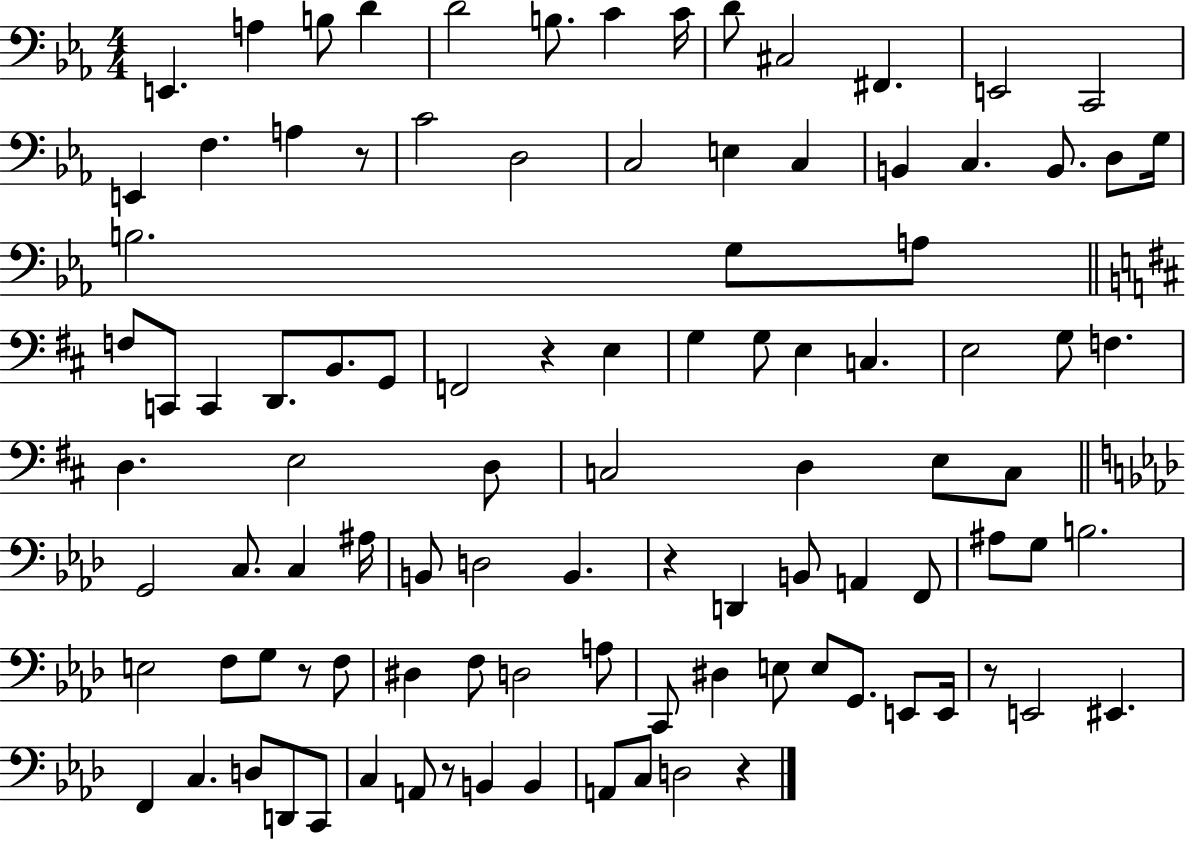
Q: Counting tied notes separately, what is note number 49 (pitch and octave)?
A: D3